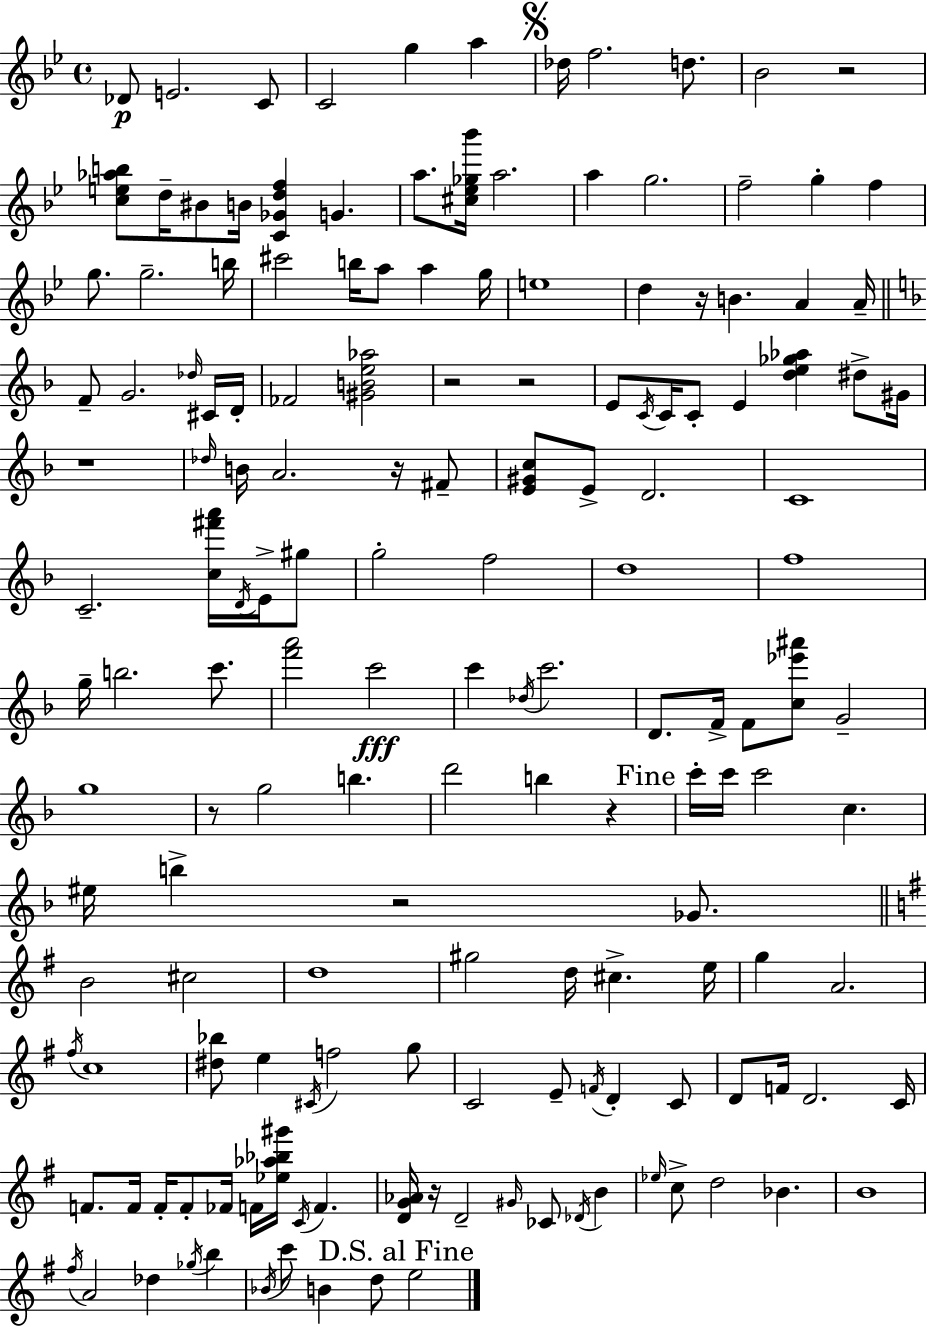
{
  \clef treble
  \time 4/4
  \defaultTimeSignature
  \key bes \major
  des'8\p e'2. c'8 | c'2 g''4 a''4 | \mark \markup { \musicglyph "scripts.segno" } des''16 f''2. d''8. | bes'2 r2 | \break <c'' e'' aes'' b''>8 d''16-- bis'8 b'16 <c' ges' d'' f''>4 g'4. | a''8. <cis'' ees'' ges'' bes'''>16 a''2. | a''4 g''2. | f''2-- g''4-. f''4 | \break g''8. g''2.-- b''16 | cis'''2 b''16 a''8 a''4 g''16 | e''1 | d''4 r16 b'4. a'4 a'16-- | \break \bar "||" \break \key f \major f'8-- g'2. \grace { des''16 } cis'16 d'16-. | fes'2 <gis' b' e'' aes''>2 | r2 r2 | e'8 \acciaccatura { c'16 } c'16 c'8-. e'4 <d'' e'' ges'' aes''>4 dis''8-> gis'16 | \break r1 | \grace { des''16 } b'16 a'2. r16 fis'8-- | <e' gis' c''>8 e'8-> d'2. | c'1 | \break c'2.-- <c'' fis''' a'''>16 \acciaccatura { d'16 } e'16-> gis''8 | g''2-. f''2 | d''1 | f''1 | \break g''16-- b''2. c'''8. | <f''' a'''>2 c'''2\fff | c'''4 \acciaccatura { des''16 } c'''2. | d'8. f'16-> f'8 <c'' ees''' ais'''>8 g'2-- | \break g''1 | r8 g''2 b''4. | d'''2 b''4 r4 | \once \override Score.RehearsalMark.break-visibility = #begin-of-line-invisible \once \override Score.RehearsalMark.self-alignment-X = #RIGHT \mark "Fine" c'''16-. c'''16 c'''2 c''4. | \break eis''16 b''4-> r2 ges'8. | \bar "||" \break \key g \major b'2 cis''2 | d''1 | gis''2 d''16 cis''4.-> e''16 | g''4 a'2. | \break \acciaccatura { fis''16 } c''1 | <dis'' bes''>8 e''4 \acciaccatura { cis'16 } f''2 g''8 | c'2 e'8-- \acciaccatura { f'16 } d'4-. c'8 | d'8 f'16 d'2. c'16 | \break f'8. f'16 f'16-. f'8-. fes'16 f'16 <ees'' aes'' bes'' gis'''>16 \acciaccatura { c'16 } f'4. | <d' g' aes'>16 r16 d'2-- \grace { gis'16 } ces'8 \acciaccatura { des'16 } b'4 | \grace { ees''16 } c''8-> d''2 bes'4. | b'1 | \break \acciaccatura { fis''16 } a'2 des''4 \acciaccatura { ges''16 } b''4 | \acciaccatura { bes'16 } c'''8 b'4 d''8 e''2 | \once \override Score.RehearsalMark.break-visibility = #begin-of-line-invisible \once \override Score.RehearsalMark.self-alignment-X = #RIGHT \mark "D.S. al Fine" \bar "|."
}